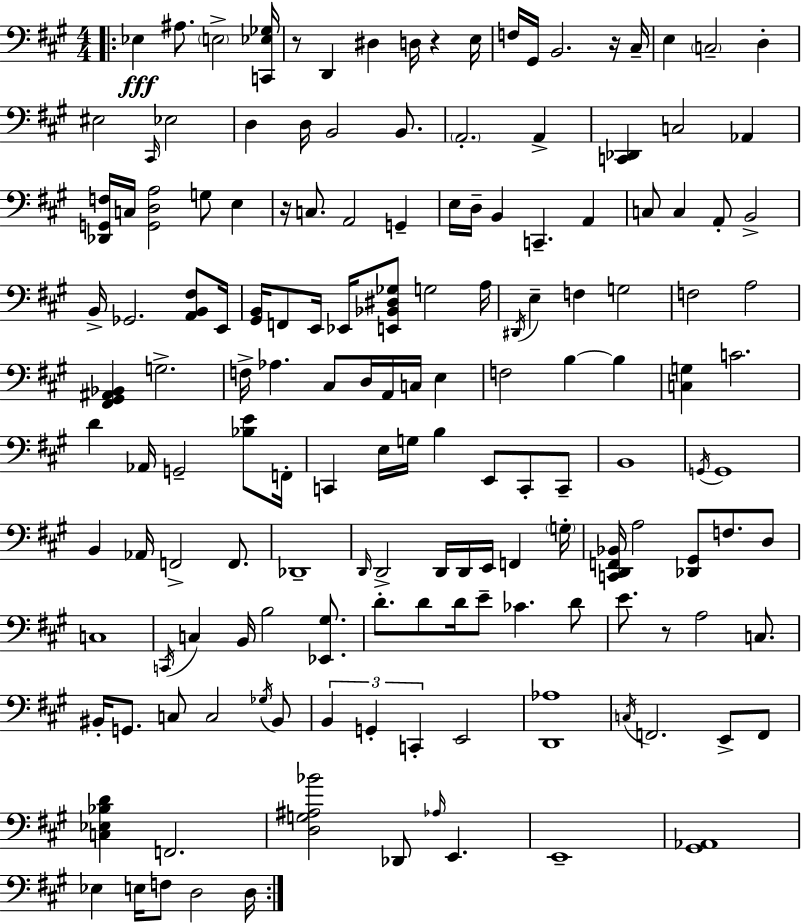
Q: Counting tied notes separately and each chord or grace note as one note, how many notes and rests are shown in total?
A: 155